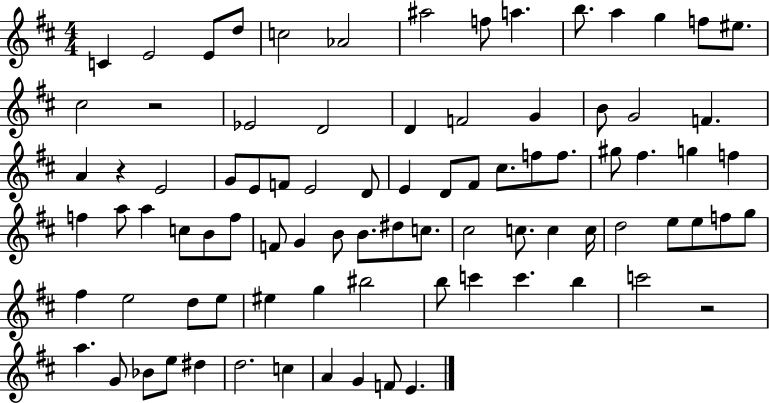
C4/q E4/h E4/e D5/e C5/h Ab4/h A#5/h F5/e A5/q. B5/e. A5/q G5/q F5/e E#5/e. C#5/h R/h Eb4/h D4/h D4/q F4/h G4/q B4/e G4/h F4/q. A4/q R/q E4/h G4/e E4/e F4/e E4/h D4/e E4/q D4/e F#4/e C#5/e. F5/e F5/e. G#5/e F#5/q. G5/q F5/q F5/q A5/e A5/q C5/e B4/e F5/e F4/e G4/q B4/e B4/e. D#5/e C5/e. C#5/h C5/e. C5/q C5/s D5/h E5/e E5/e F5/e G5/e F#5/q E5/h D5/e E5/e E#5/q G5/q B#5/h B5/e C6/q C6/q. B5/q C6/h R/h A5/q. G4/e Bb4/e E5/e D#5/q D5/h. C5/q A4/q G4/q F4/e E4/q.